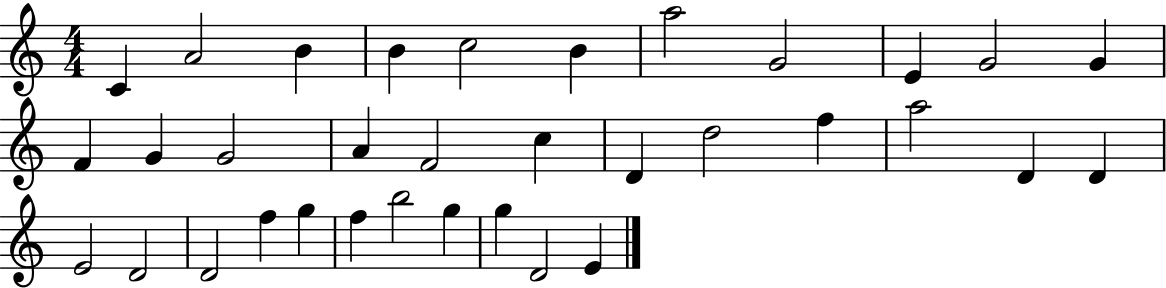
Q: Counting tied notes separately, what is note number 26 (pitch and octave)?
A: D4